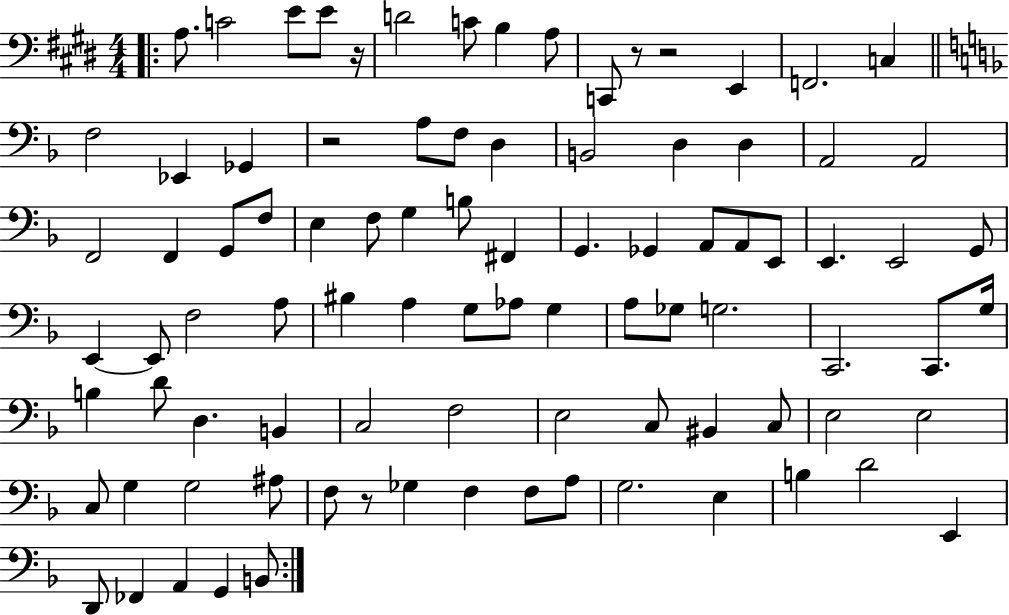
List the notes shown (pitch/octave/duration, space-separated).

A3/e. C4/h E4/e E4/e R/s D4/h C4/e B3/q A3/e C2/e R/e R/h E2/q F2/h. C3/q F3/h Eb2/q Gb2/q R/h A3/e F3/e D3/q B2/h D3/q D3/q A2/h A2/h F2/h F2/q G2/e F3/e E3/q F3/e G3/q B3/e F#2/q G2/q. Gb2/q A2/e A2/e E2/e E2/q. E2/h G2/e E2/q E2/e F3/h A3/e B#3/q A3/q G3/e Ab3/e G3/q A3/e Gb3/e G3/h. C2/h. C2/e. G3/s B3/q D4/e D3/q. B2/q C3/h F3/h E3/h C3/e B#2/q C3/e E3/h E3/h C3/e G3/q G3/h A#3/e F3/e R/e Gb3/q F3/q F3/e A3/e G3/h. E3/q B3/q D4/h E2/q D2/e Fb2/q A2/q G2/q B2/e